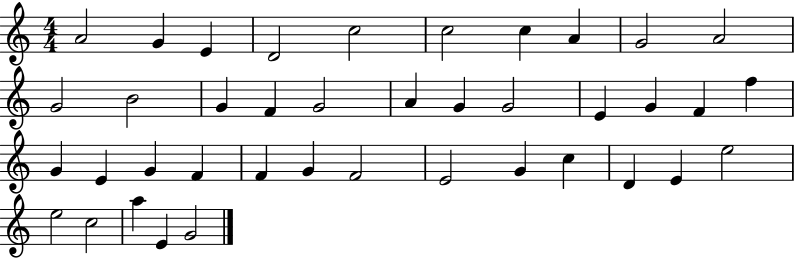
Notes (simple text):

A4/h G4/q E4/q D4/h C5/h C5/h C5/q A4/q G4/h A4/h G4/h B4/h G4/q F4/q G4/h A4/q G4/q G4/h E4/q G4/q F4/q F5/q G4/q E4/q G4/q F4/q F4/q G4/q F4/h E4/h G4/q C5/q D4/q E4/q E5/h E5/h C5/h A5/q E4/q G4/h